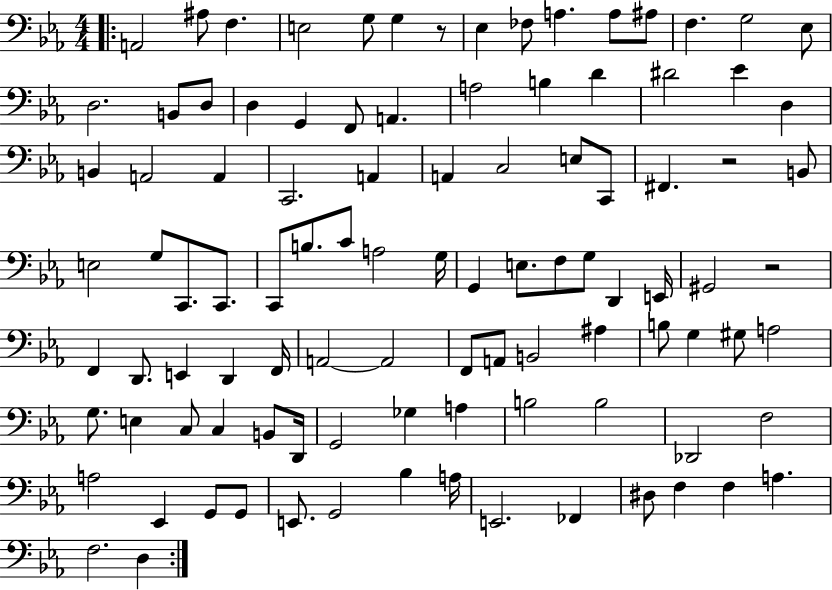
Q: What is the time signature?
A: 4/4